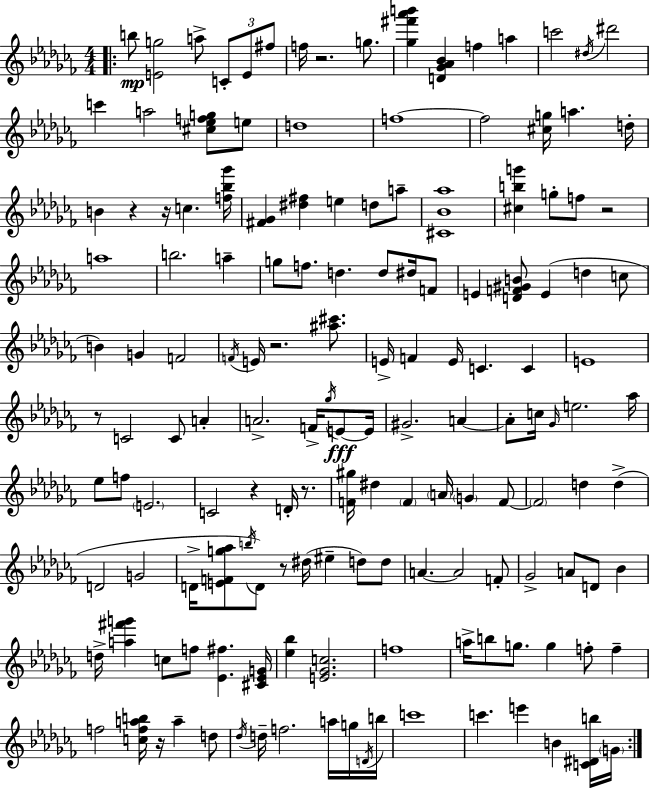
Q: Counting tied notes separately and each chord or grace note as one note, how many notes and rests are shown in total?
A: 151